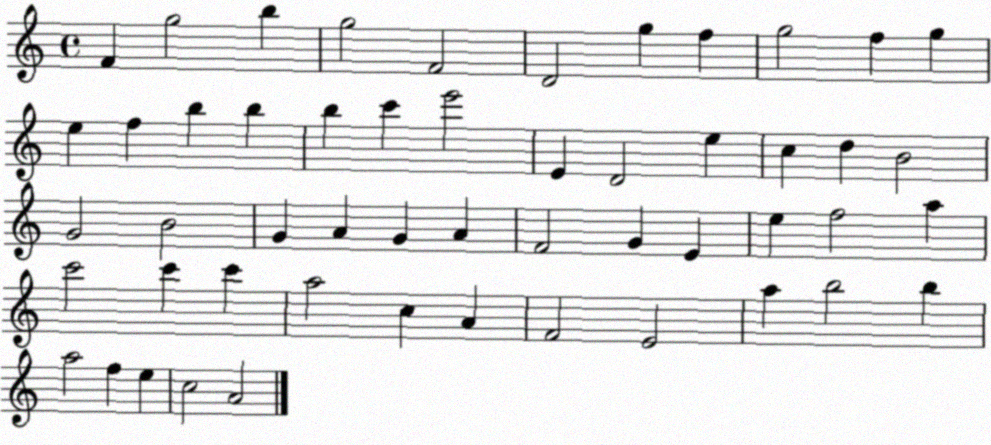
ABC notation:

X:1
T:
M:C
L:1/8
K:C
F2 g4 b2 | g4 F4 | D4 g2 f2 | g4 f2 g2 |
e2 f2 b2 b2 | b2 c'2 e'4 | E2 D4 e2 | c2 d2 B4 |
G4 B4 | G2 A2 G2 A2 | F4 G2 E2 | e2 f4 a2 |
c'4 c'2 c'2 | a4 c2 A2 | F4 E4 | a2 b4 b2 |
a4 f2 e2 | c4 A4 |]